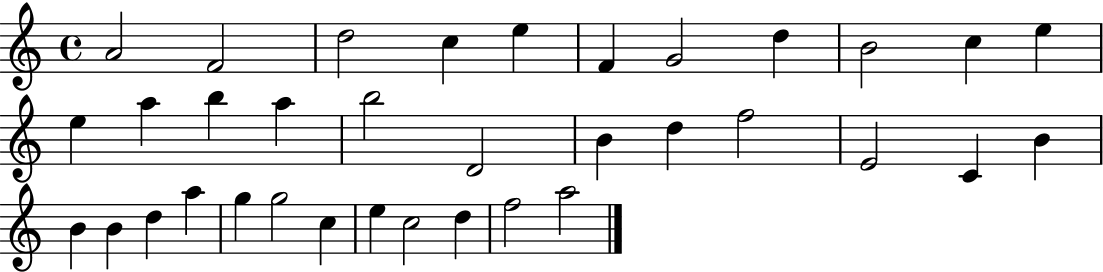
{
  \clef treble
  \time 4/4
  \defaultTimeSignature
  \key c \major
  a'2 f'2 | d''2 c''4 e''4 | f'4 g'2 d''4 | b'2 c''4 e''4 | \break e''4 a''4 b''4 a''4 | b''2 d'2 | b'4 d''4 f''2 | e'2 c'4 b'4 | \break b'4 b'4 d''4 a''4 | g''4 g''2 c''4 | e''4 c''2 d''4 | f''2 a''2 | \break \bar "|."
}